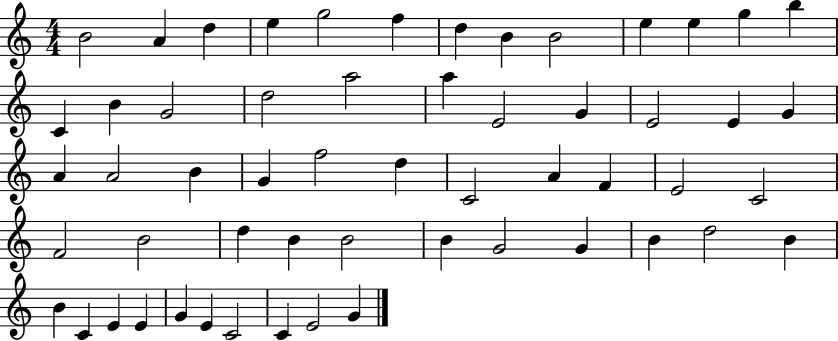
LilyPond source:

{
  \clef treble
  \numericTimeSignature
  \time 4/4
  \key c \major
  b'2 a'4 d''4 | e''4 g''2 f''4 | d''4 b'4 b'2 | e''4 e''4 g''4 b''4 | \break c'4 b'4 g'2 | d''2 a''2 | a''4 e'2 g'4 | e'2 e'4 g'4 | \break a'4 a'2 b'4 | g'4 f''2 d''4 | c'2 a'4 f'4 | e'2 c'2 | \break f'2 b'2 | d''4 b'4 b'2 | b'4 g'2 g'4 | b'4 d''2 b'4 | \break b'4 c'4 e'4 e'4 | g'4 e'4 c'2 | c'4 e'2 g'4 | \bar "|."
}